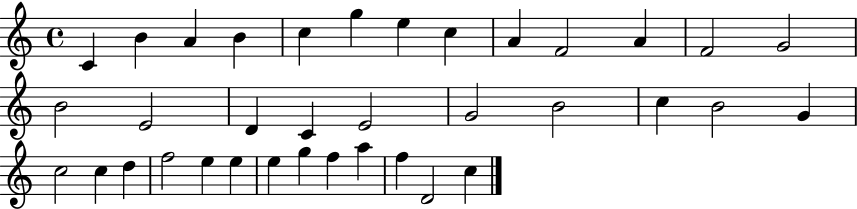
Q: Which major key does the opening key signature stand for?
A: C major